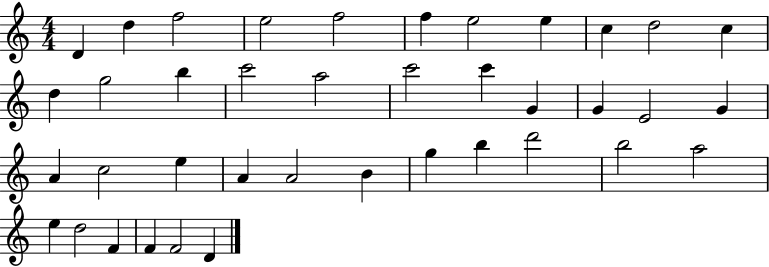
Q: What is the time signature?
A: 4/4